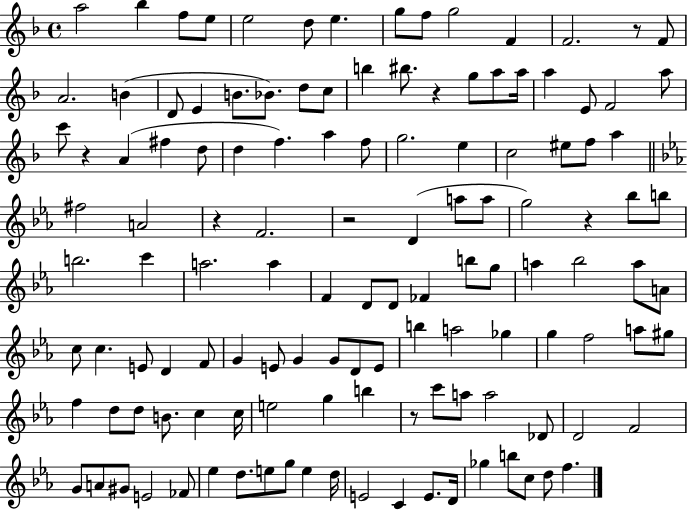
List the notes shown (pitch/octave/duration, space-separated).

A5/h Bb5/q F5/e E5/e E5/h D5/e E5/q. G5/e F5/e G5/h F4/q F4/h. R/e F4/e A4/h. B4/q D4/e E4/q B4/e. Bb4/e. D5/e C5/e B5/q B#5/e. R/q G5/e A5/e A5/s A5/q E4/e F4/h A5/e C6/e R/q A4/q F#5/q D5/e D5/q F5/q. A5/q F5/e G5/h. E5/q C5/h E#5/e F5/e A5/q F#5/h A4/h R/q F4/h. R/h D4/q A5/e A5/e G5/h R/q Bb5/e B5/e B5/h. C6/q A5/h. A5/q F4/q D4/e D4/e Fb4/q B5/e G5/e A5/q Bb5/h A5/e A4/e C5/e C5/q. E4/e D4/q F4/e G4/q E4/e G4/q G4/e D4/e E4/e B5/q A5/h Gb5/q G5/q F5/h A5/e G#5/e F5/q D5/e D5/e B4/e. C5/q C5/s E5/h G5/q B5/q R/e C6/e A5/e A5/h Db4/e D4/h F4/h G4/e A4/e G#4/e E4/h Fb4/e Eb5/q D5/e. E5/e G5/e E5/q D5/s E4/h C4/q E4/e. D4/s Gb5/q B5/e C5/e D5/e F5/q.